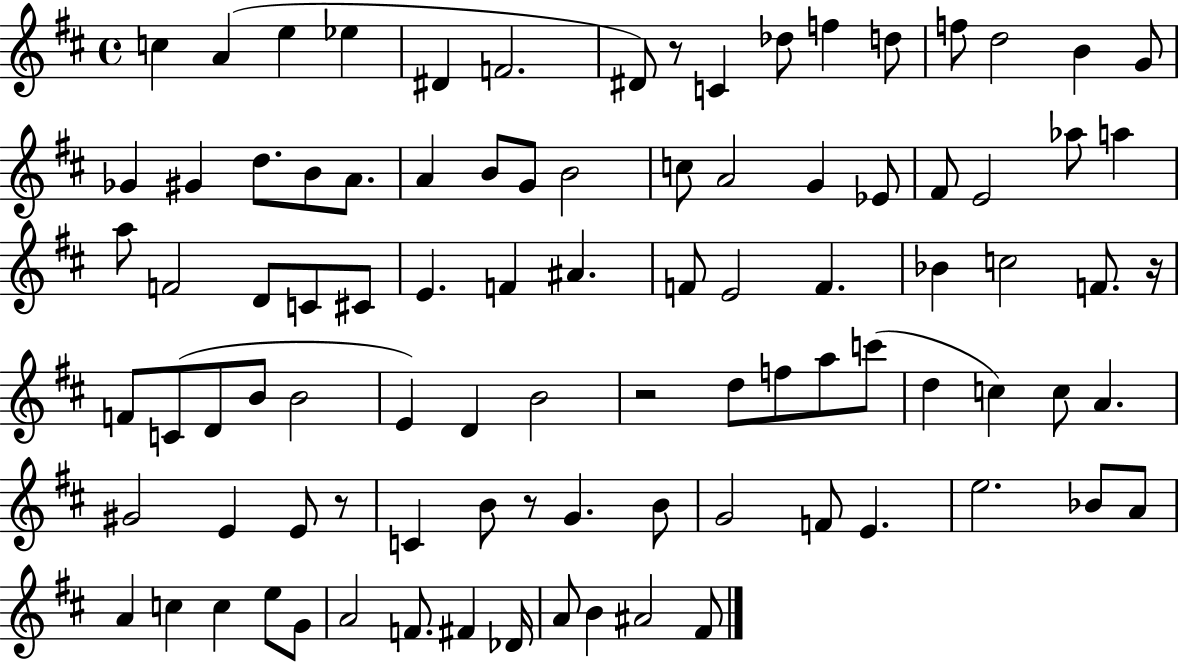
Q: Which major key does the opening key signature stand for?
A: D major